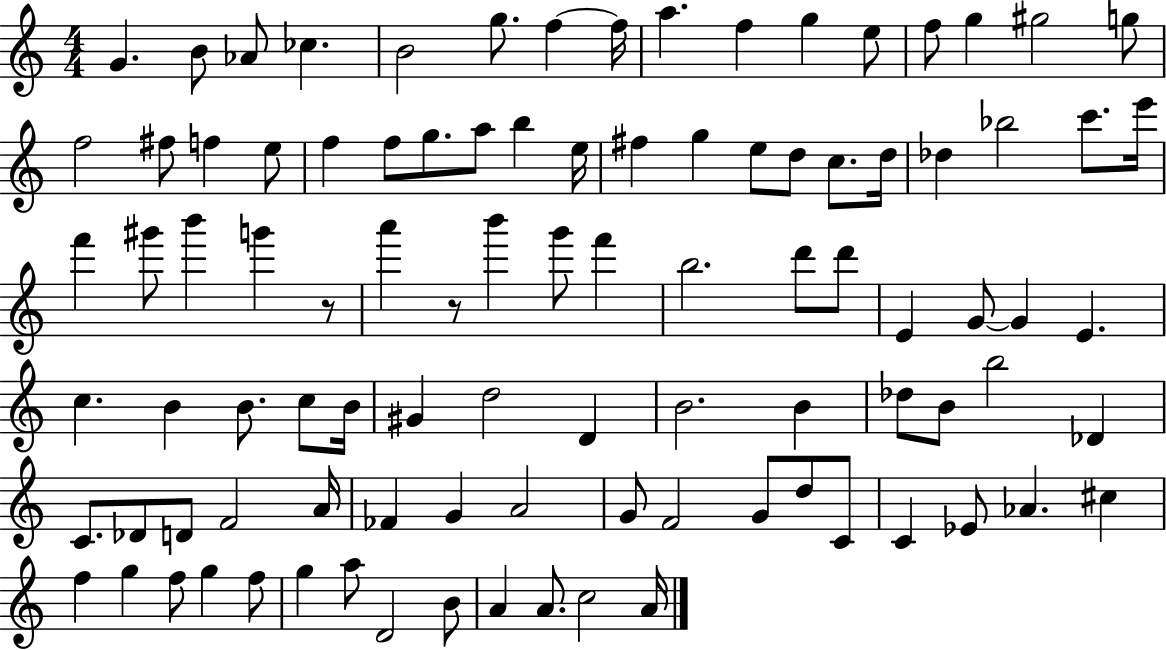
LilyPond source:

{
  \clef treble
  \numericTimeSignature
  \time 4/4
  \key c \major
  g'4. b'8 aes'8 ces''4. | b'2 g''8. f''4~ f''16 | a''4. f''4 g''4 e''8 | f''8 g''4 gis''2 g''8 | \break f''2 fis''8 f''4 e''8 | f''4 f''8 g''8. a''8 b''4 e''16 | fis''4 g''4 e''8 d''8 c''8. d''16 | des''4 bes''2 c'''8. e'''16 | \break f'''4 gis'''8 b'''4 g'''4 r8 | a'''4 r8 b'''4 g'''8 f'''4 | b''2. d'''8 d'''8 | e'4 g'8~ g'4 e'4. | \break c''4. b'4 b'8. c''8 b'16 | gis'4 d''2 d'4 | b'2. b'4 | des''8 b'8 b''2 des'4 | \break c'8. des'8 d'8 f'2 a'16 | fes'4 g'4 a'2 | g'8 f'2 g'8 d''8 c'8 | c'4 ees'8 aes'4. cis''4 | \break f''4 g''4 f''8 g''4 f''8 | g''4 a''8 d'2 b'8 | a'4 a'8. c''2 a'16 | \bar "|."
}